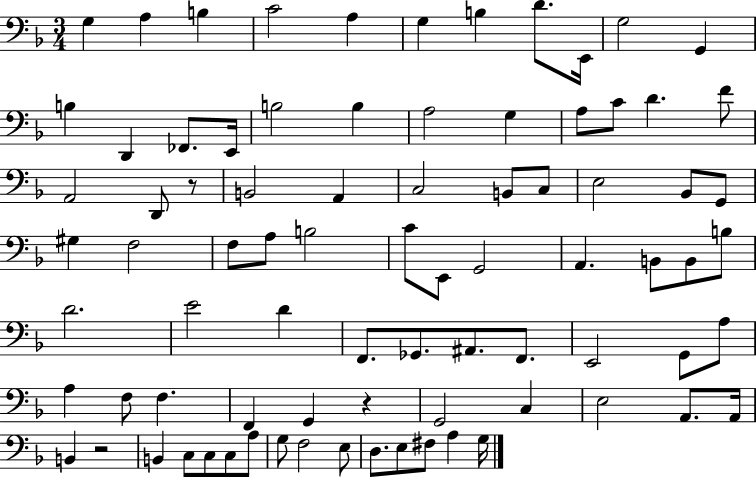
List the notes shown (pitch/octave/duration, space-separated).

G3/q A3/q B3/q C4/h A3/q G3/q B3/q D4/e. E2/s G3/h G2/q B3/q D2/q Fb2/e. E2/s B3/h B3/q A3/h G3/q A3/e C4/e D4/q. F4/e A2/h D2/e R/e B2/h A2/q C3/h B2/e C3/e E3/h Bb2/e G2/e G#3/q F3/h F3/e A3/e B3/h C4/e E2/e G2/h A2/q. B2/e B2/e B3/e D4/h. E4/h D4/q F2/e. Gb2/e. A#2/e. F2/e. E2/h G2/e A3/e A3/q F3/e F3/q. F2/q G2/q R/q G2/h C3/q E3/h A2/e. A2/s B2/q R/h B2/q C3/e C3/e C3/e A3/e G3/e F3/h E3/e D3/e. E3/e F#3/e A3/q G3/s